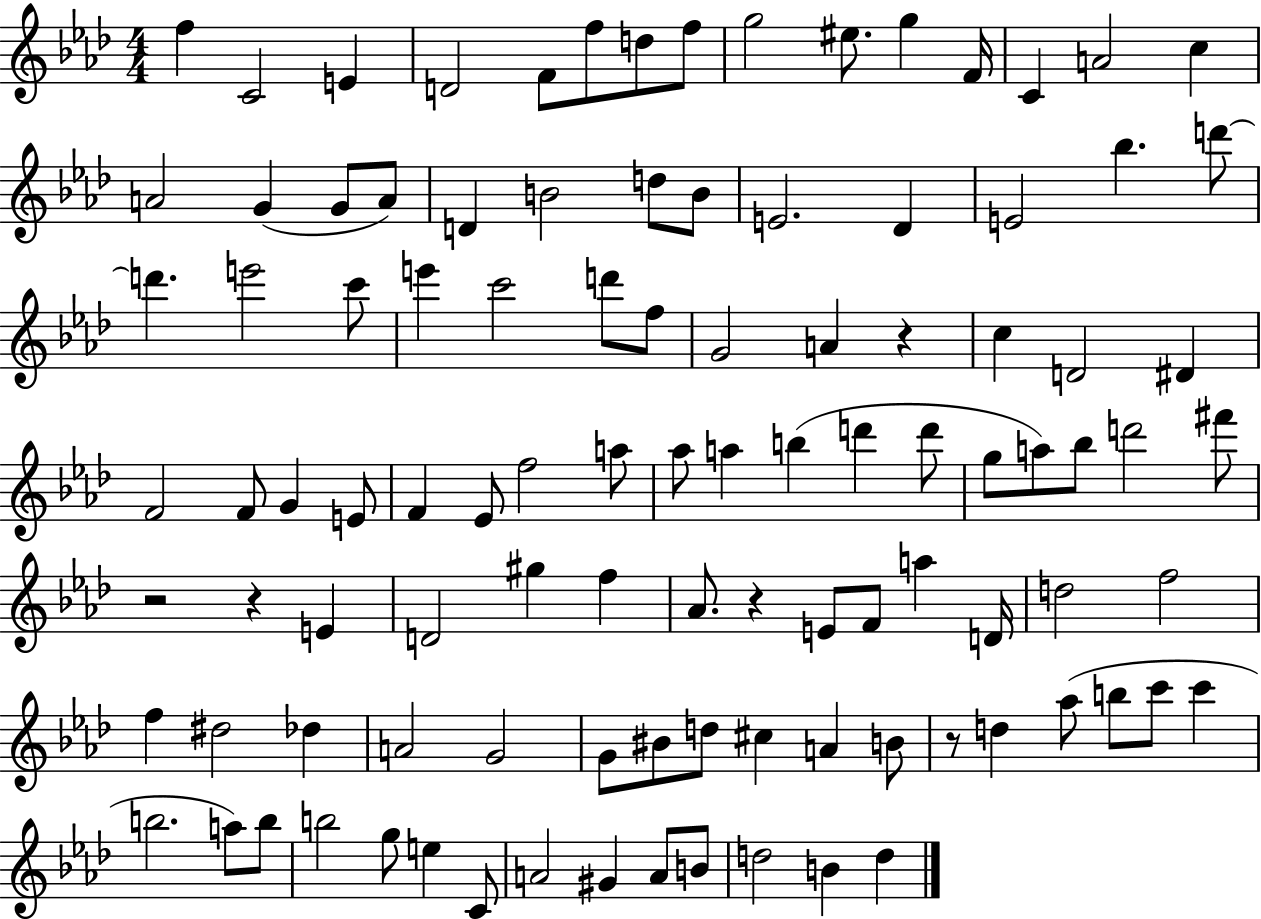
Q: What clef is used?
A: treble